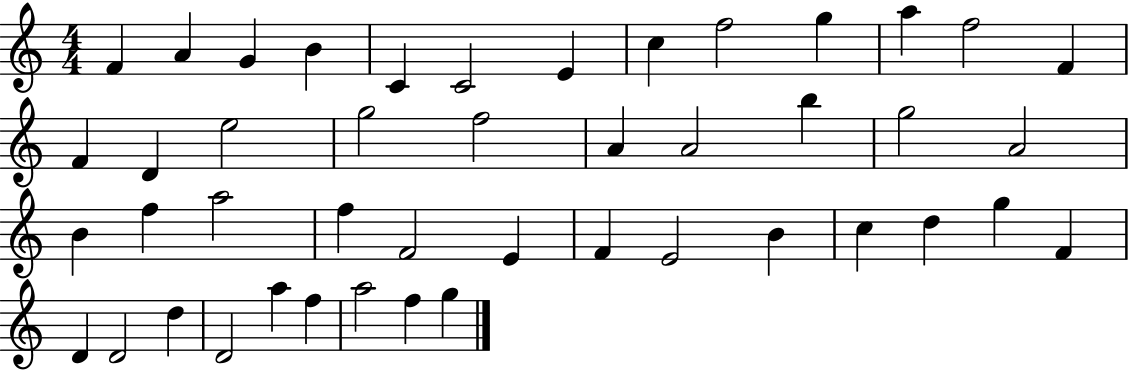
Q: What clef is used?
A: treble